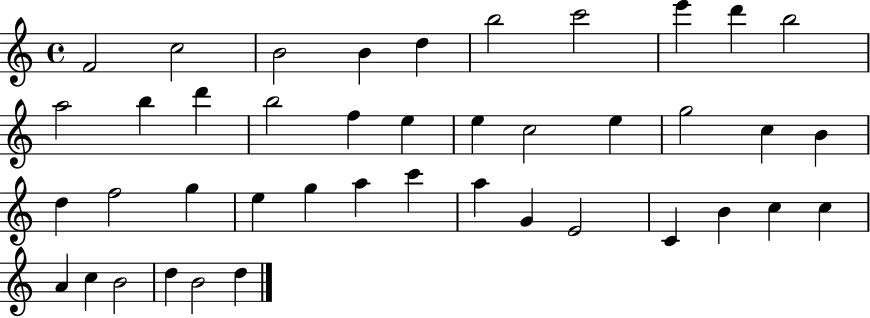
F4/h C5/h B4/h B4/q D5/q B5/h C6/h E6/q D6/q B5/h A5/h B5/q D6/q B5/h F5/q E5/q E5/q C5/h E5/q G5/h C5/q B4/q D5/q F5/h G5/q E5/q G5/q A5/q C6/q A5/q G4/q E4/h C4/q B4/q C5/q C5/q A4/q C5/q B4/h D5/q B4/h D5/q